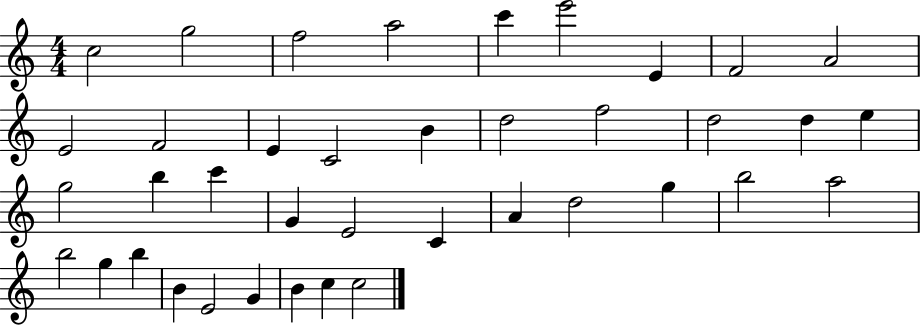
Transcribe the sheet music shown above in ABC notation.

X:1
T:
M:4/4
L:1/8
K:C
c4 g4 | f4 a4 | c'2 e'4 E2 | F4 A4 |
E4 F4 | E2 C4 B2 | d4 f4 | d4 d2 e2 |
g4 b2 c'2 | G2 E4 C2 | A2 d4 g2 | b4 a4 |
b4 g2 b2 | B2 E4 G2 | B2 c2 c4 |]